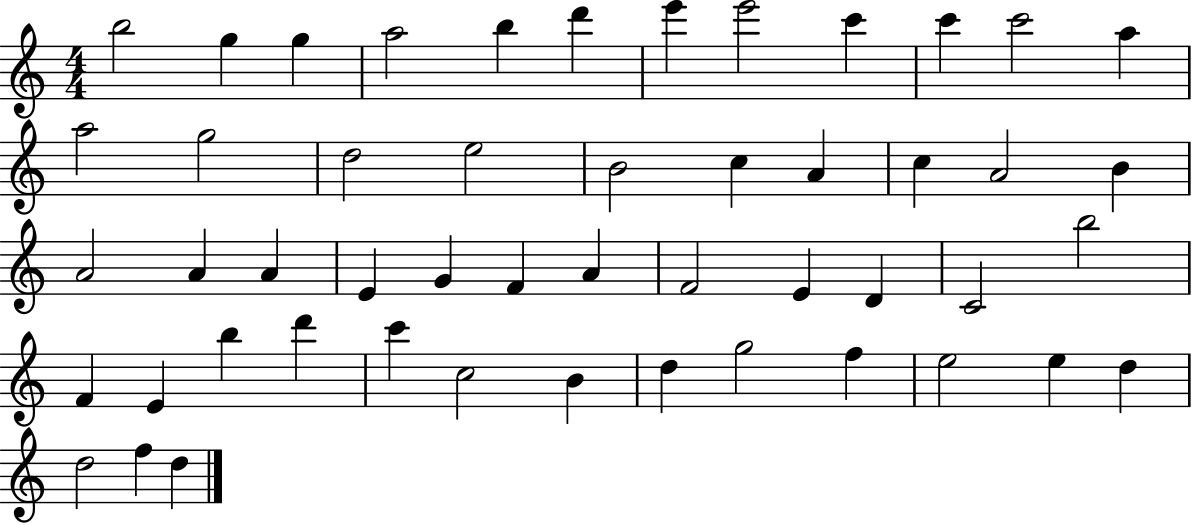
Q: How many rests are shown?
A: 0